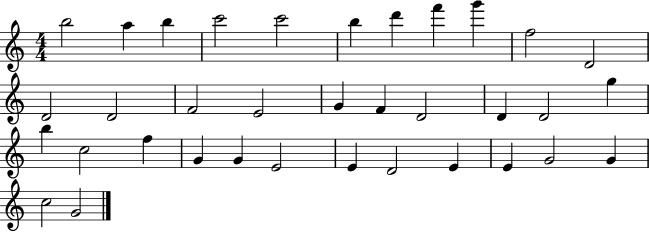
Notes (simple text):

B5/h A5/q B5/q C6/h C6/h B5/q D6/q F6/q G6/q F5/h D4/h D4/h D4/h F4/h E4/h G4/q F4/q D4/h D4/q D4/h G5/q B5/q C5/h F5/q G4/q G4/q E4/h E4/q D4/h E4/q E4/q G4/h G4/q C5/h G4/h